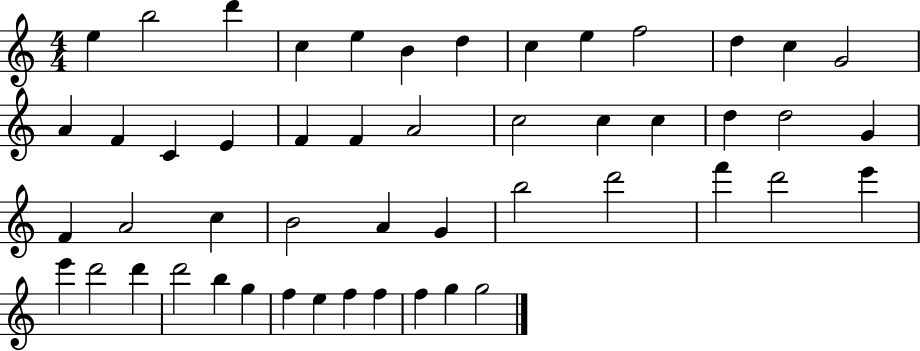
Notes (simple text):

E5/q B5/h D6/q C5/q E5/q B4/q D5/q C5/q E5/q F5/h D5/q C5/q G4/h A4/q F4/q C4/q E4/q F4/q F4/q A4/h C5/h C5/q C5/q D5/q D5/h G4/q F4/q A4/h C5/q B4/h A4/q G4/q B5/h D6/h F6/q D6/h E6/q E6/q D6/h D6/q D6/h B5/q G5/q F5/q E5/q F5/q F5/q F5/q G5/q G5/h